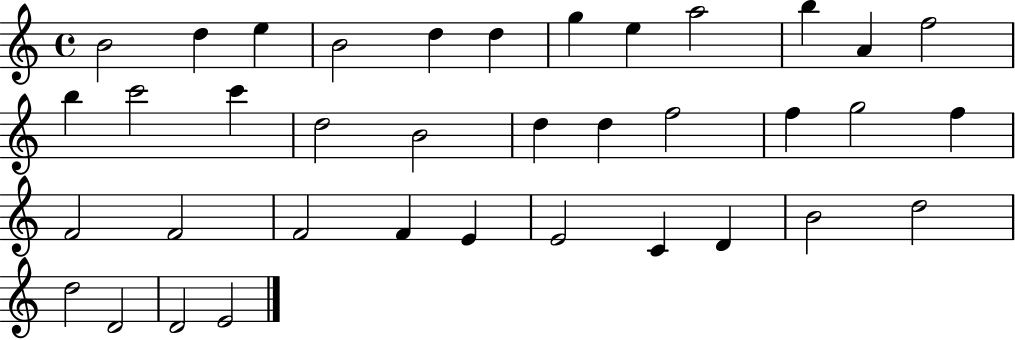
B4/h D5/q E5/q B4/h D5/q D5/q G5/q E5/q A5/h B5/q A4/q F5/h B5/q C6/h C6/q D5/h B4/h D5/q D5/q F5/h F5/q G5/h F5/q F4/h F4/h F4/h F4/q E4/q E4/h C4/q D4/q B4/h D5/h D5/h D4/h D4/h E4/h